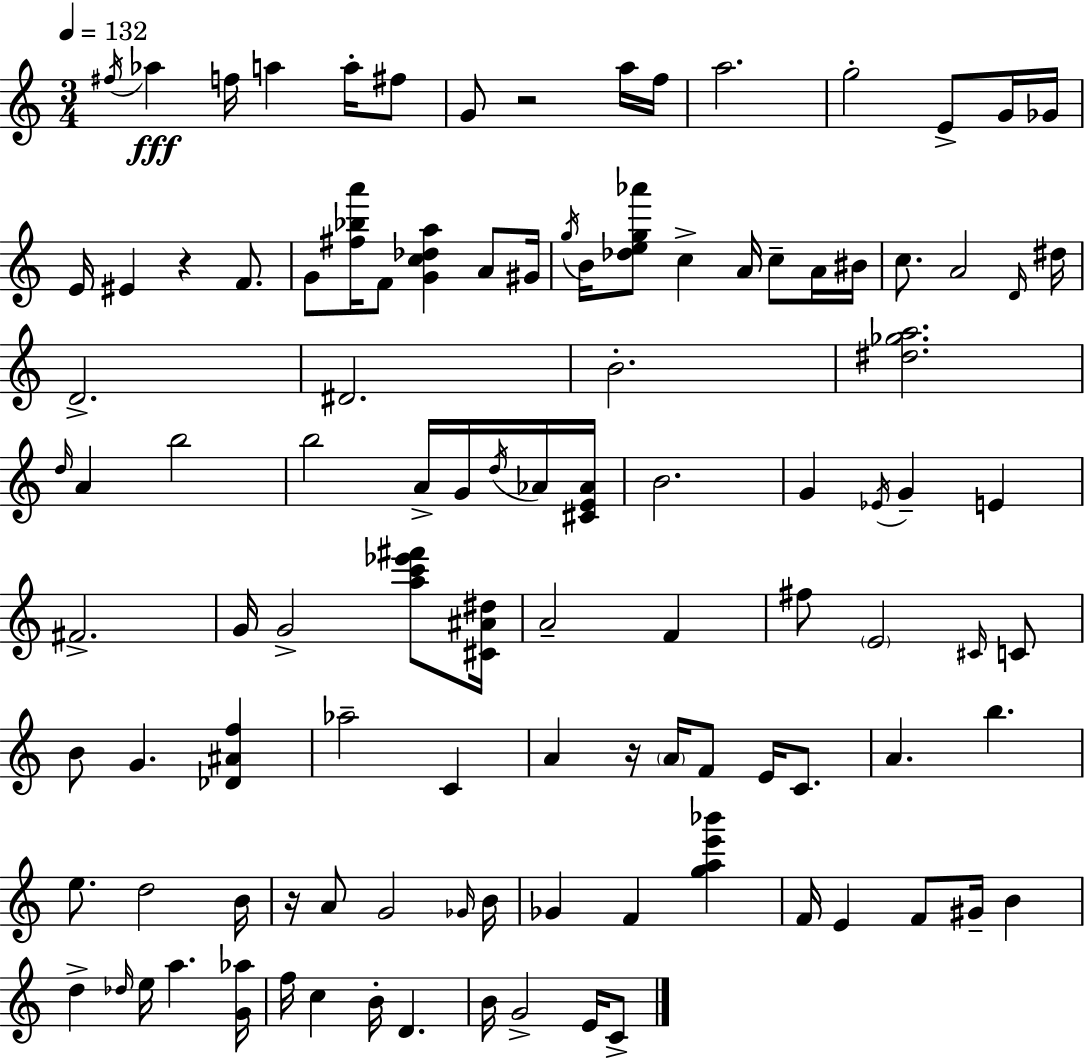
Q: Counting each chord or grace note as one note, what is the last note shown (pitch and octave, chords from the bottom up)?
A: C4